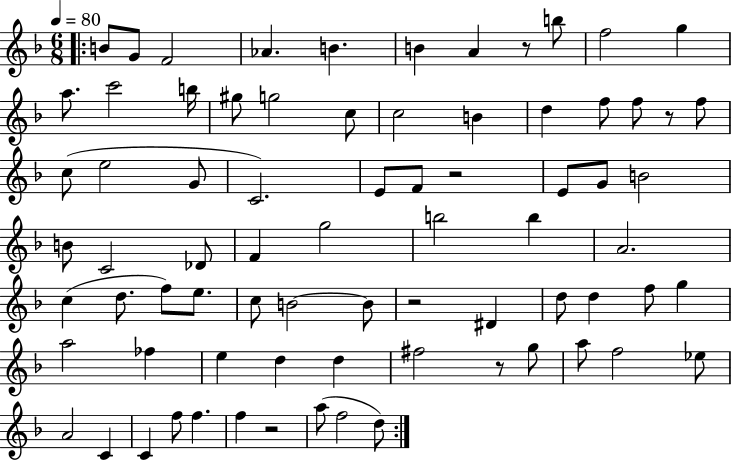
{
  \clef treble
  \numericTimeSignature
  \time 6/8
  \key f \major
  \tempo 4 = 80
  \repeat volta 2 { \bar ".|:" b'8 g'8 f'2 | aes'4. b'4. | b'4 a'4 r8 b''8 | f''2 g''4 | \break a''8. c'''2 b''16 | gis''8 g''2 c''8 | c''2 b'4 | d''4 f''8 f''8 r8 f''8 | \break c''8( e''2 g'8 | c'2.) | e'8 f'8 r2 | e'8 g'8 b'2 | \break b'8 c'2 des'8 | f'4 g''2 | b''2 b''4 | a'2. | \break c''4( d''8. f''8) e''8. | c''8 b'2~ b'8 | r2 dis'4 | d''8 d''4 f''8 g''4 | \break a''2 fes''4 | e''4 d''4 d''4 | fis''2 r8 g''8 | a''8 f''2 ees''8 | \break a'2 c'4 | c'4 f''8 f''4. | f''4 r2 | a''8( f''2 d''8) | \break }
}